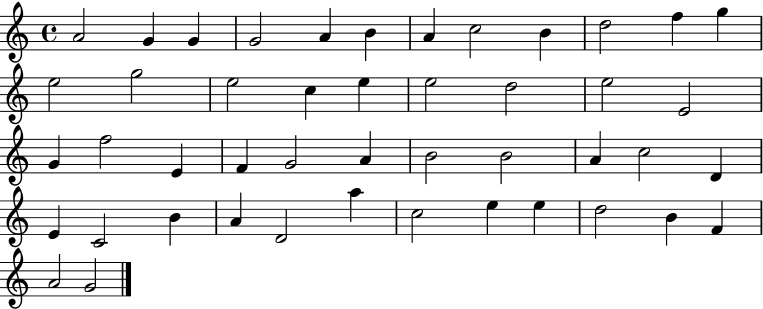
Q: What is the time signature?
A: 4/4